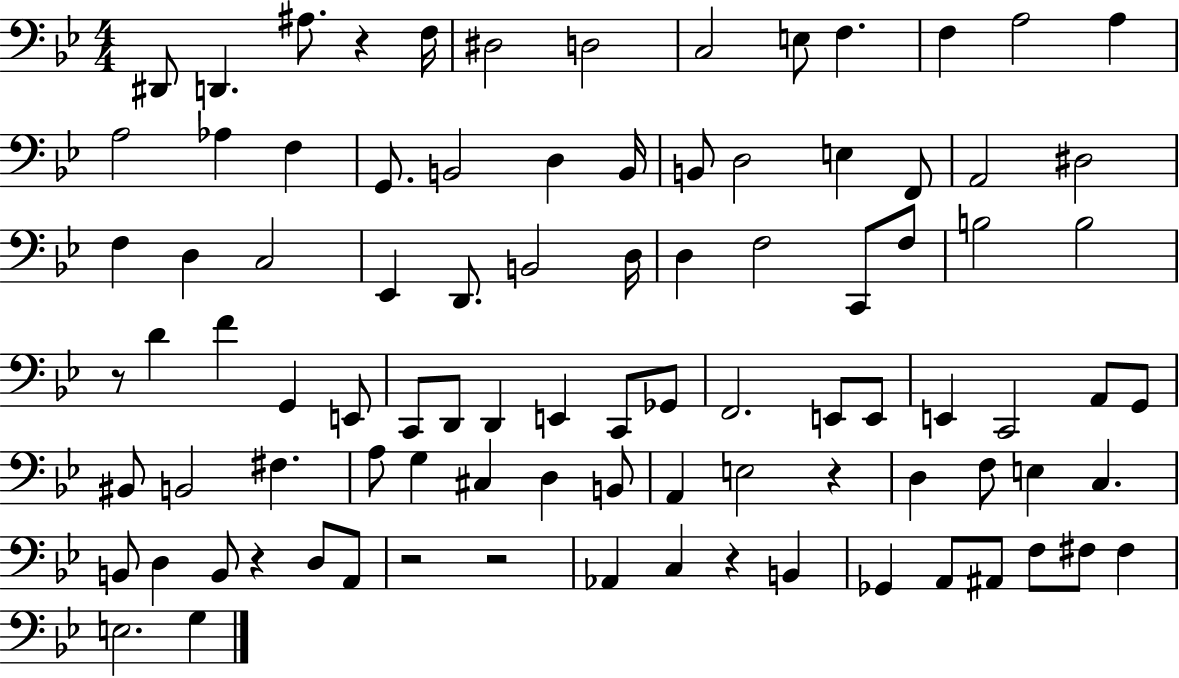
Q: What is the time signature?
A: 4/4